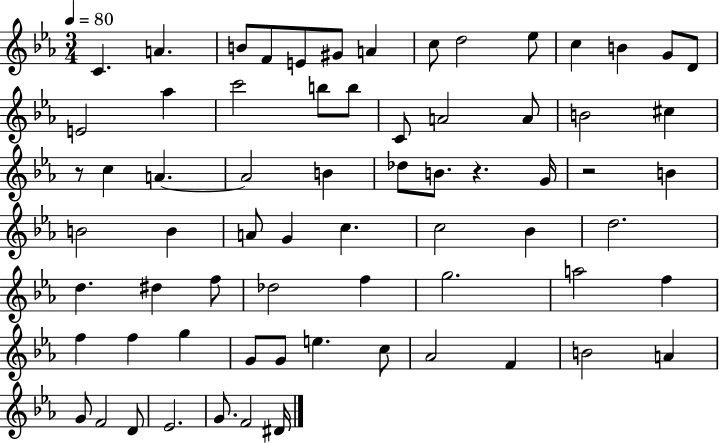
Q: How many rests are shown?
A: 3